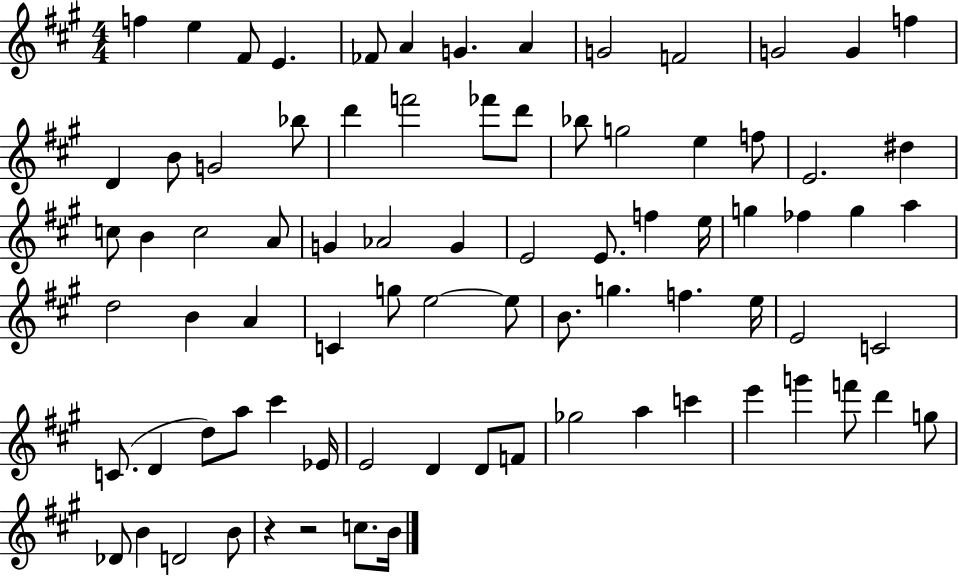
X:1
T:
M:4/4
L:1/8
K:A
=f2 e2 ^F E3 | _F A2 =G3 A2 | =G4 =F4 | =G4 =G2 =f2 |
D2 B =G4 _b | d'2 =f'4 _f' d' | _b =g4 e2 =f | E6 ^d2 |
=c B2 =c4 A | =G2 _A4 =G2 | E4 E3/2 =f2 e/2 | =g2 _f2 =g2 a2 |
d4 B2 A2 | =C2 =g e4- e | B3/2 =g3 =f3 e/2 | E4 =C4 |
(=C3/2 D2 d) a ^c'2 _E/2 | E4 D2 D =F | _g4 a2 =c'2 | e'2 =g'2 =f' d'2 =g |
_D B2 =D4 B | z2 z4 =c3/2 B/2 |]